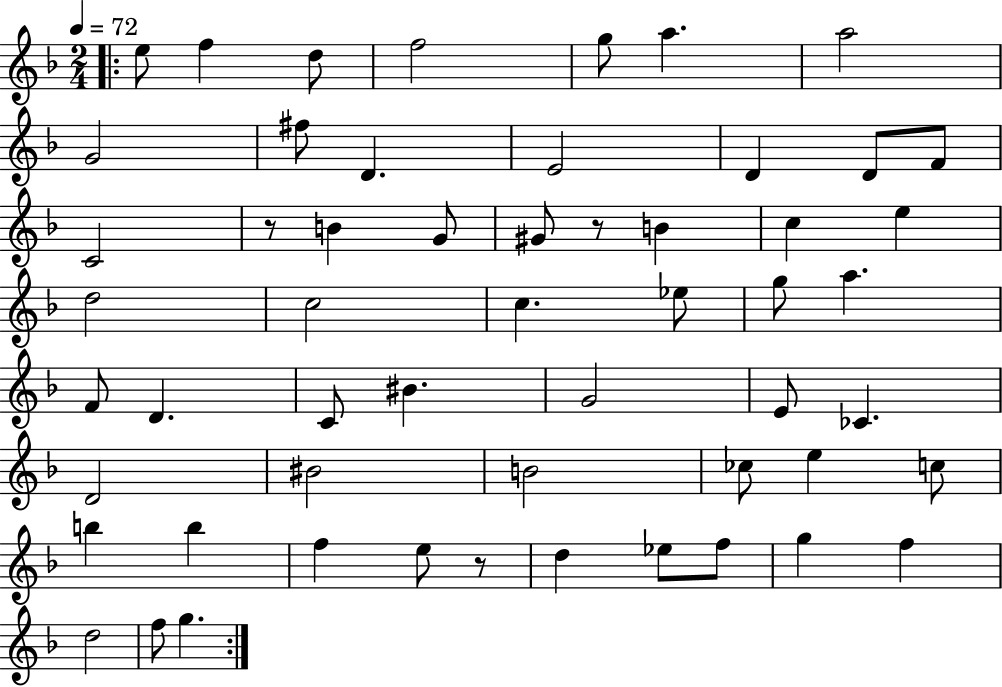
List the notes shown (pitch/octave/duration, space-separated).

E5/e F5/q D5/e F5/h G5/e A5/q. A5/h G4/h F#5/e D4/q. E4/h D4/q D4/e F4/e C4/h R/e B4/q G4/e G#4/e R/e B4/q C5/q E5/q D5/h C5/h C5/q. Eb5/e G5/e A5/q. F4/e D4/q. C4/e B#4/q. G4/h E4/e Cb4/q. D4/h B#4/h B4/h Cb5/e E5/q C5/e B5/q B5/q F5/q E5/e R/e D5/q Eb5/e F5/e G5/q F5/q D5/h F5/e G5/q.